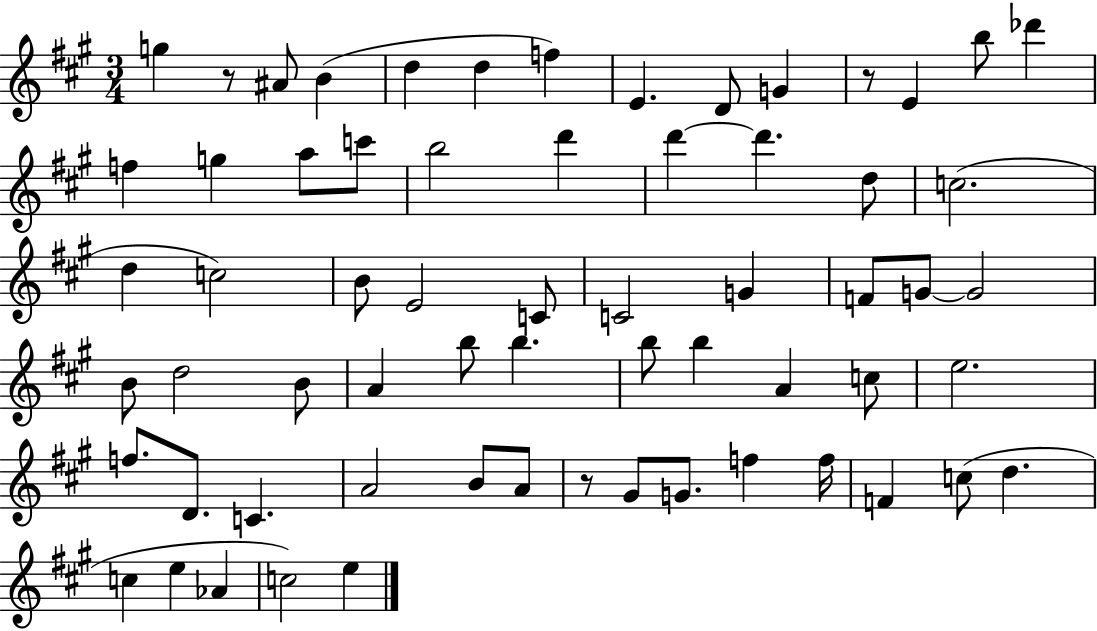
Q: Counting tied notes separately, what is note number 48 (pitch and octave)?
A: B4